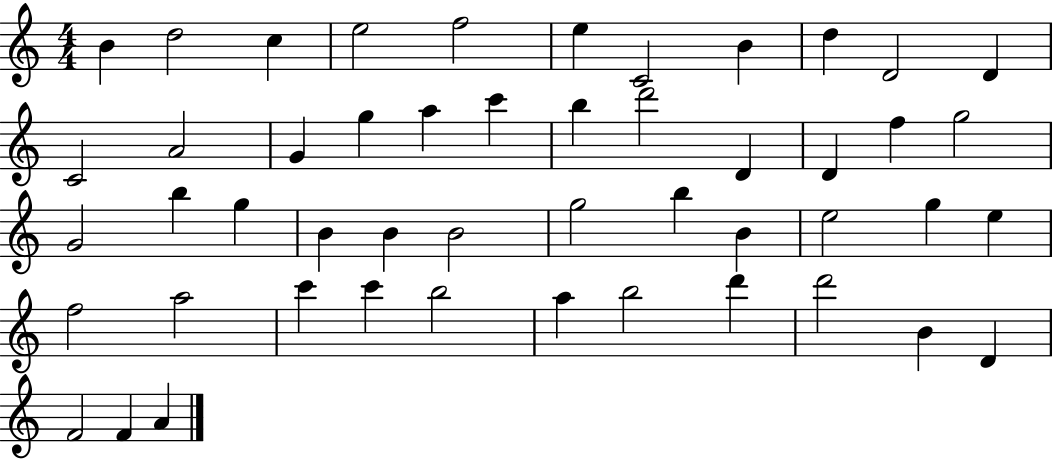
B4/q D5/h C5/q E5/h F5/h E5/q C4/h B4/q D5/q D4/h D4/q C4/h A4/h G4/q G5/q A5/q C6/q B5/q D6/h D4/q D4/q F5/q G5/h G4/h B5/q G5/q B4/q B4/q B4/h G5/h B5/q B4/q E5/h G5/q E5/q F5/h A5/h C6/q C6/q B5/h A5/q B5/h D6/q D6/h B4/q D4/q F4/h F4/q A4/q